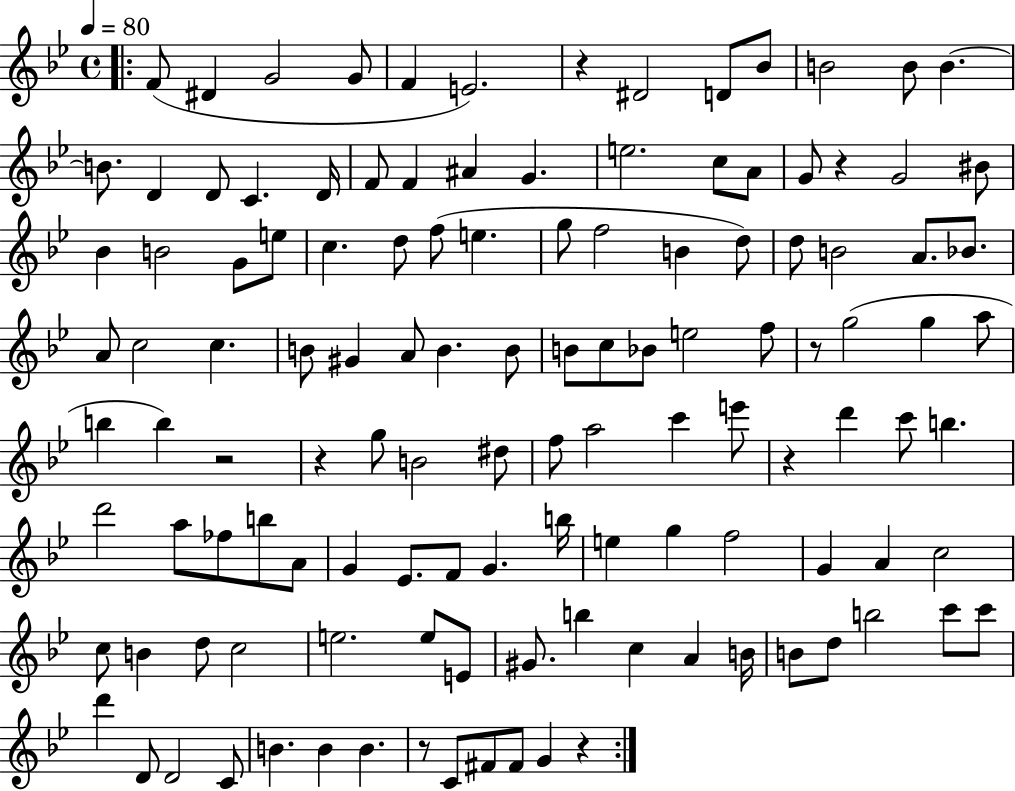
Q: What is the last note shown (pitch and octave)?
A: G4